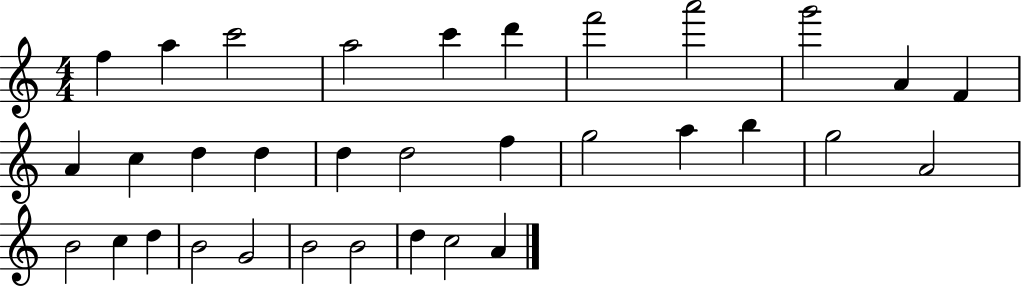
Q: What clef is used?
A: treble